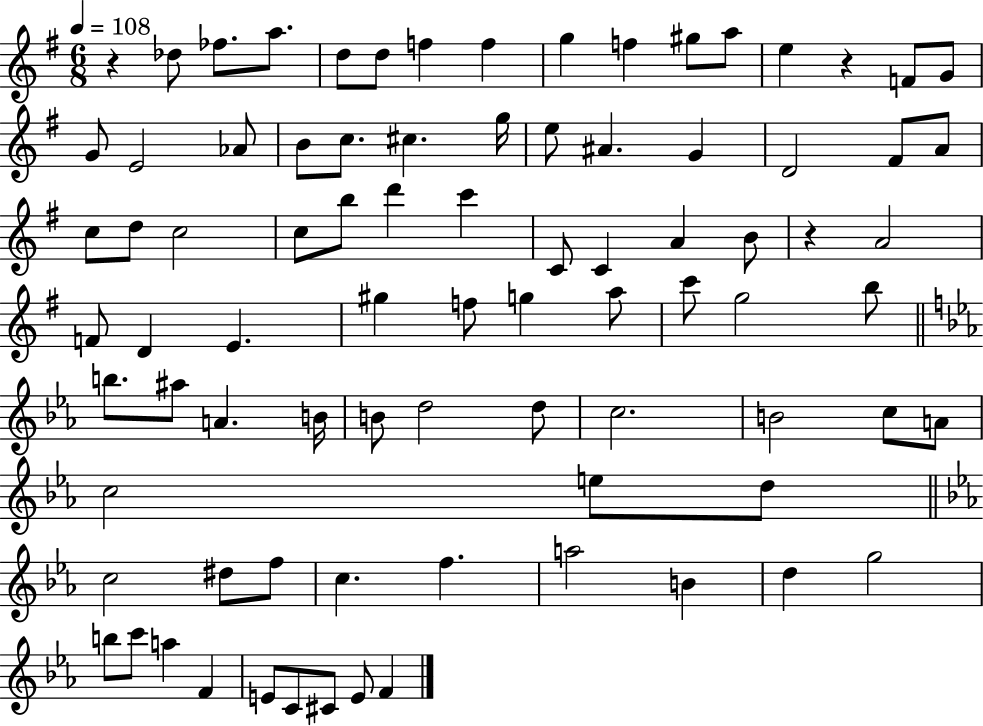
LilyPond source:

{
  \clef treble
  \numericTimeSignature
  \time 6/8
  \key g \major
  \tempo 4 = 108
  r4 des''8 fes''8. a''8. | d''8 d''8 f''4 f''4 | g''4 f''4 gis''8 a''8 | e''4 r4 f'8 g'8 | \break g'8 e'2 aes'8 | b'8 c''8. cis''4. g''16 | e''8 ais'4. g'4 | d'2 fis'8 a'8 | \break c''8 d''8 c''2 | c''8 b''8 d'''4 c'''4 | c'8 c'4 a'4 b'8 | r4 a'2 | \break f'8 d'4 e'4. | gis''4 f''8 g''4 a''8 | c'''8 g''2 b''8 | \bar "||" \break \key c \minor b''8. ais''8 a'4. b'16 | b'8 d''2 d''8 | c''2. | b'2 c''8 a'8 | \break c''2 e''8 d''8 | \bar "||" \break \key c \minor c''2 dis''8 f''8 | c''4. f''4. | a''2 b'4 | d''4 g''2 | \break b''8 c'''8 a''4 f'4 | e'8 c'8 cis'8 e'8 f'4 | \bar "|."
}